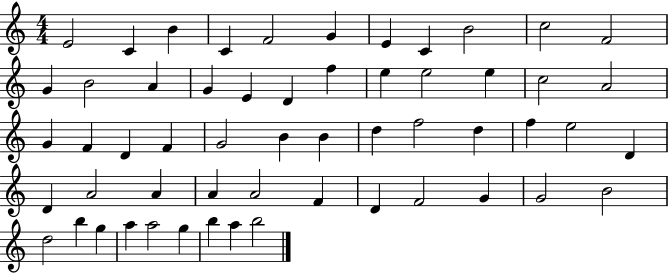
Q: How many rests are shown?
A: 0